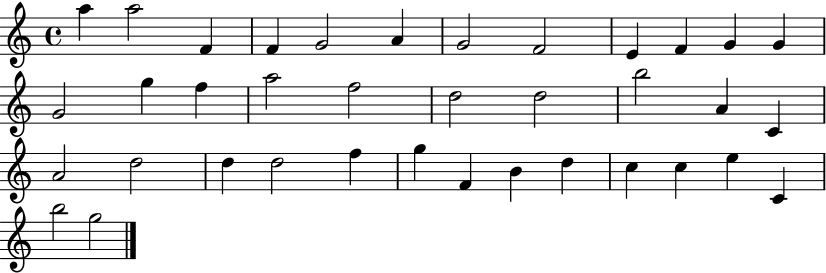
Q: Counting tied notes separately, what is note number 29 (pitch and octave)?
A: F4